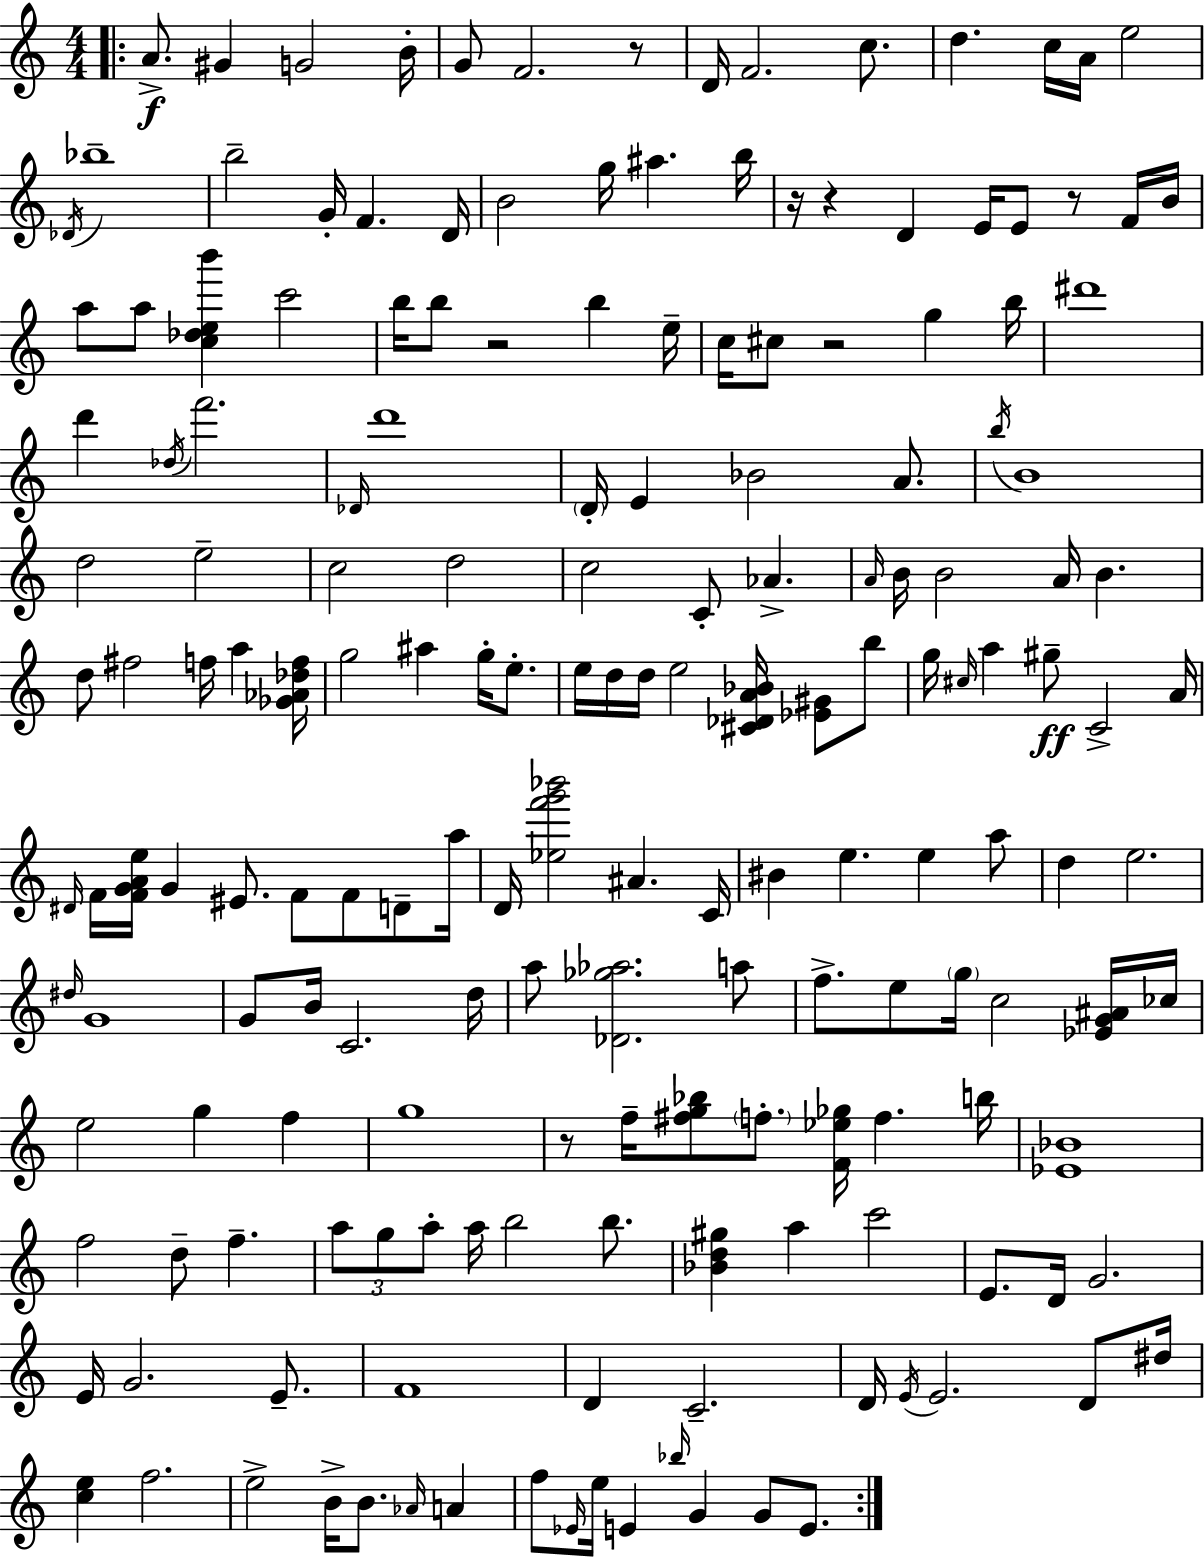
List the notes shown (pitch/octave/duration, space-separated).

A4/e. G#4/q G4/h B4/s G4/e F4/h. R/e D4/s F4/h. C5/e. D5/q. C5/s A4/s E5/h {Db4/s} Bb5/w B5/h G4/s F4/q. D4/s B4/h G5/s A#5/q. B5/s R/s R/q D4/q E4/s E4/e R/e F4/s B4/s A5/e A5/e [C5,Db5,E5,B6]/q C6/h B5/s B5/e R/h B5/q E5/s C5/s C#5/e R/h G5/q B5/s D#6/w D6/q {Db5/s} F6/h. {Db4/s} D6/w D4/s E4/q Bb4/h A4/e. {B5/s} B4/w D5/h E5/h C5/h D5/h C5/h C4/e Ab4/q. {A4/s} B4/s B4/h A4/s B4/q. D5/e F#5/h F5/s A5/q [Gb4,Ab4,Db5,F5]/s G5/h A#5/q G5/s E5/e. E5/s D5/s D5/s E5/h [C#4,Db4,A4,Bb4]/s [Eb4,G#4]/e B5/e G5/s {C#5/s} A5/q G#5/e C4/h A4/s {D#4/s} F4/s [F4,G4,A4,E5]/s G4/q E#4/e. F4/e F4/e D4/e A5/s D4/s [Eb5,F6,G6,Bb6]/h A#4/q. C4/s B#4/q E5/q. E5/q A5/e D5/q E5/h. {D#5/s} G4/w G4/e B4/s C4/h. D5/s A5/e [Db4,Gb5,Ab5]/h. A5/e F5/e. E5/e G5/s C5/h [Eb4,G4,A#4]/s Cb5/s E5/h G5/q F5/q G5/w R/e F5/s [F#5,G5,Bb5]/e F5/e. [F4,Eb5,Gb5]/s F5/q. B5/s [Eb4,Bb4]/w F5/h D5/e F5/q. 3(A5/e G5/e A5/e) A5/s B5/h B5/e. [Bb4,D5,G#5]/q A5/q C6/h E4/e. D4/s G4/h. E4/s G4/h. E4/e. F4/w D4/q C4/h. D4/s {E4/s} E4/h. D4/e D#5/s [C5,E5]/q F5/h. E5/h B4/s B4/e. {Ab4/s} A4/q F5/e {Eb4/s} E5/s E4/q {Bb5/s} G4/q G4/e E4/e.